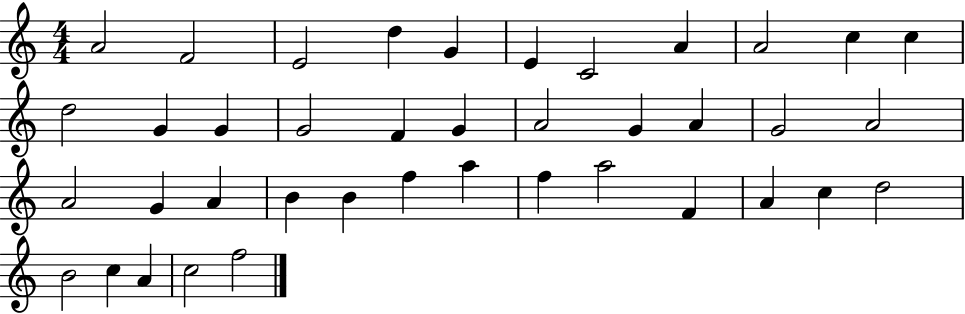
A4/h F4/h E4/h D5/q G4/q E4/q C4/h A4/q A4/h C5/q C5/q D5/h G4/q G4/q G4/h F4/q G4/q A4/h G4/q A4/q G4/h A4/h A4/h G4/q A4/q B4/q B4/q F5/q A5/q F5/q A5/h F4/q A4/q C5/q D5/h B4/h C5/q A4/q C5/h F5/h